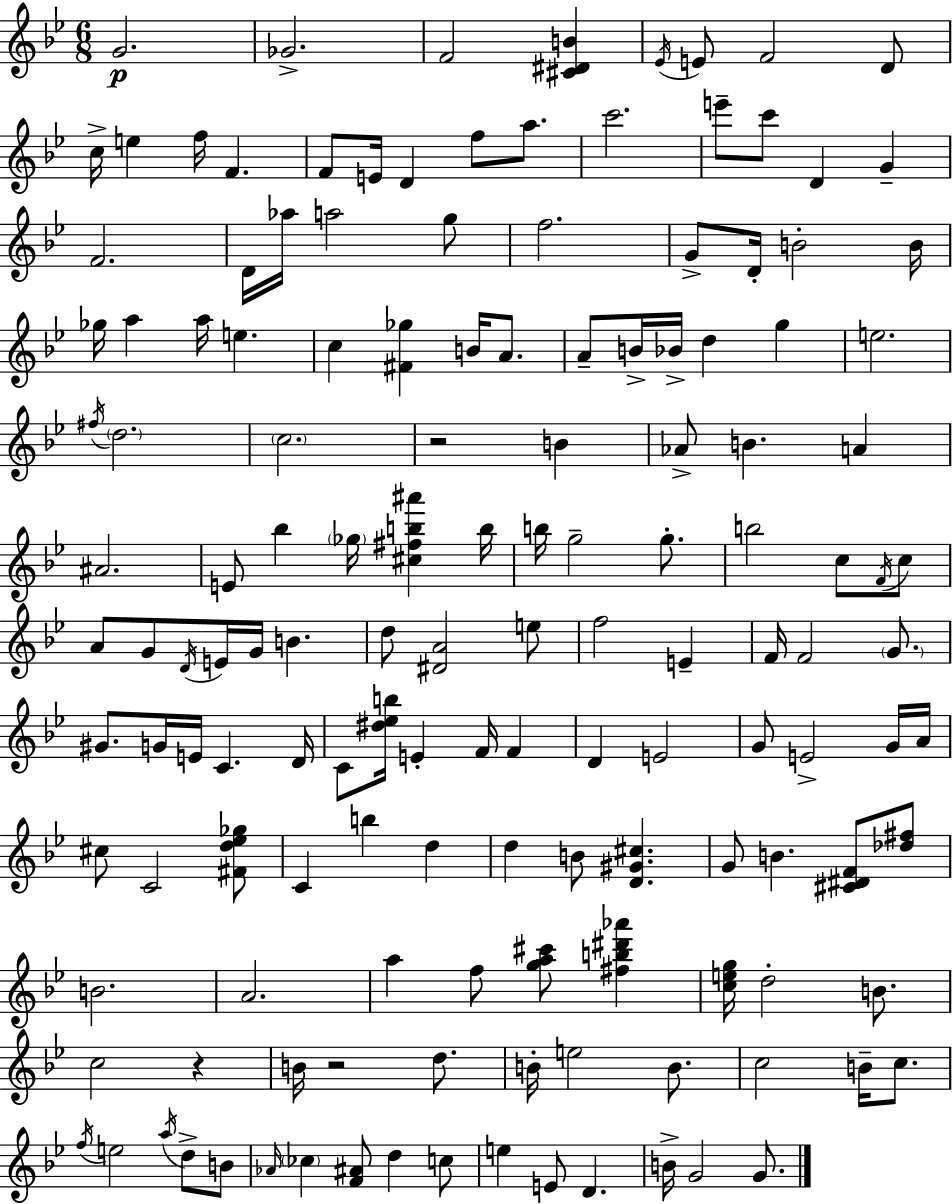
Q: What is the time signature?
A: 6/8